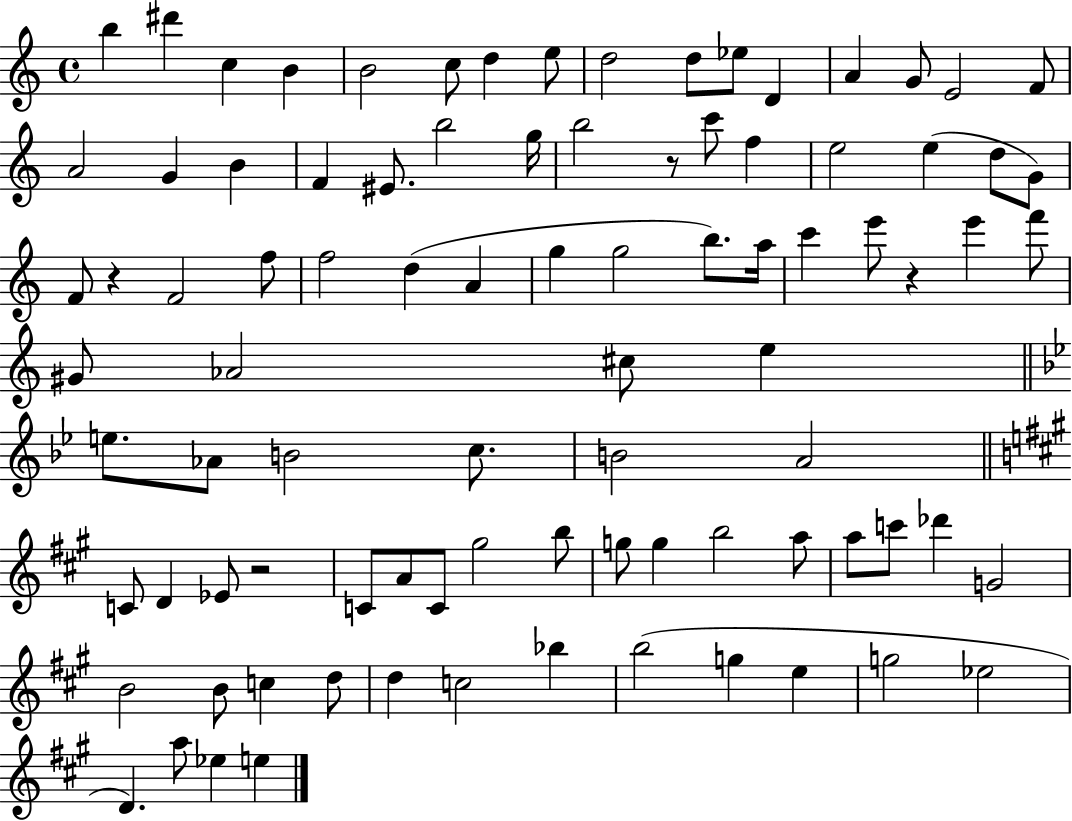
B5/q D#6/q C5/q B4/q B4/h C5/e D5/q E5/e D5/h D5/e Eb5/e D4/q A4/q G4/e E4/h F4/e A4/h G4/q B4/q F4/q E#4/e. B5/h G5/s B5/h R/e C6/e F5/q E5/h E5/q D5/e G4/e F4/e R/q F4/h F5/e F5/h D5/q A4/q G5/q G5/h B5/e. A5/s C6/q E6/e R/q E6/q F6/e G#4/e Ab4/h C#5/e E5/q E5/e. Ab4/e B4/h C5/e. B4/h A4/h C4/e D4/q Eb4/e R/h C4/e A4/e C4/e G#5/h B5/e G5/e G5/q B5/h A5/e A5/e C6/e Db6/q G4/h B4/h B4/e C5/q D5/e D5/q C5/h Bb5/q B5/h G5/q E5/q G5/h Eb5/h D4/q. A5/e Eb5/q E5/q